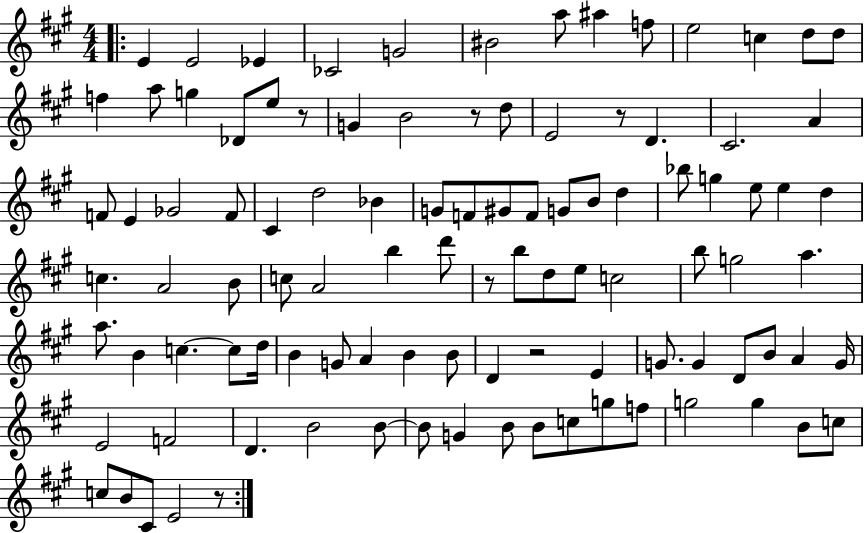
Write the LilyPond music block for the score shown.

{
  \clef treble
  \numericTimeSignature
  \time 4/4
  \key a \major
  \repeat volta 2 { \bar ".|:" e'4 e'2 ees'4 | ces'2 g'2 | bis'2 a''8 ais''4 f''8 | e''2 c''4 d''8 d''8 | \break f''4 a''8 g''4 des'8 e''8 r8 | g'4 b'2 r8 d''8 | e'2 r8 d'4. | cis'2. a'4 | \break f'8 e'4 ges'2 f'8 | cis'4 d''2 bes'4 | g'8 f'8 gis'8 f'8 g'8 b'8 d''4 | bes''8 g''4 e''8 e''4 d''4 | \break c''4. a'2 b'8 | c''8 a'2 b''4 d'''8 | r8 b''8 d''8 e''8 c''2 | b''8 g''2 a''4. | \break a''8. b'4 c''4.~ c''8 d''16 | b'4 g'8 a'4 b'4 b'8 | d'4 r2 e'4 | g'8. g'4 d'8 b'8 a'4 g'16 | \break e'2 f'2 | d'4. b'2 b'8~ | b'8 g'4 b'8 b'8 c''8 g''8 f''8 | g''2 g''4 b'8 c''8 | \break c''8 b'8 cis'8 e'2 r8 | }
}